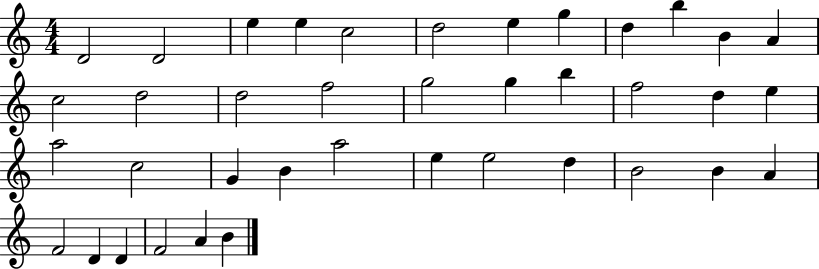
D4/h D4/h E5/q E5/q C5/h D5/h E5/q G5/q D5/q B5/q B4/q A4/q C5/h D5/h D5/h F5/h G5/h G5/q B5/q F5/h D5/q E5/q A5/h C5/h G4/q B4/q A5/h E5/q E5/h D5/q B4/h B4/q A4/q F4/h D4/q D4/q F4/h A4/q B4/q